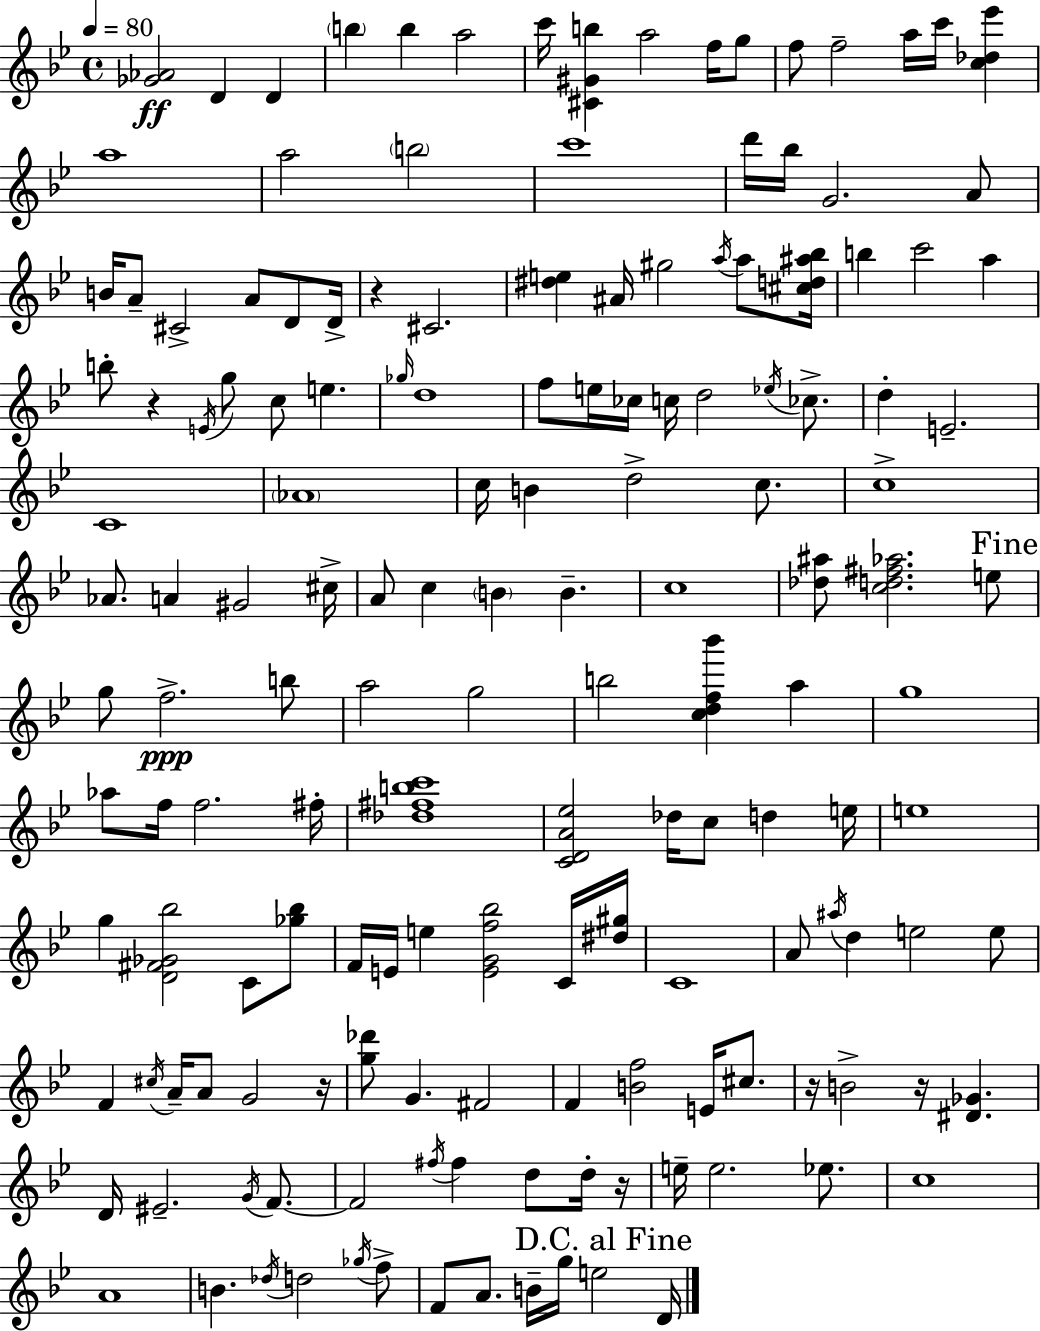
[Gb4,Ab4]/h D4/q D4/q B5/q B5/q A5/h C6/s [C#4,G#4,B5]/q A5/h F5/s G5/e F5/e F5/h A5/s C6/s [C5,Db5,Eb6]/q A5/w A5/h B5/h C6/w D6/s Bb5/s G4/h. A4/e B4/s A4/e C#4/h A4/e D4/e D4/s R/q C#4/h. [D#5,E5]/q A#4/s G#5/h {A5/s} A5/e [C#5,D5,A#5,Bb5]/s B5/q C6/h A5/q B5/e R/q {E4/s} G5/e C5/e E5/q. {Gb5/s} D5/w F5/e E5/s Cb5/s C5/s D5/h {Eb5/s} Cb5/e. D5/q E4/h. C4/w Ab4/w C5/s B4/q D5/h C5/e. C5/w Ab4/e. A4/q G#4/h C#5/s A4/e C5/q B4/q B4/q. C5/w [Db5,A#5]/e [C5,D5,F#5,Ab5]/h. E5/e G5/e F5/h. B5/e A5/h G5/h B5/h [C5,D5,F5,Bb6]/q A5/q G5/w Ab5/e F5/s F5/h. F#5/s [Db5,F#5,B5,C6]/w [C4,D4,A4,Eb5]/h Db5/s C5/e D5/q E5/s E5/w G5/q [D4,F#4,Gb4,Bb5]/h C4/e [Gb5,Bb5]/e F4/s E4/s E5/q [E4,G4,F5,Bb5]/h C4/s [D#5,G#5]/s C4/w A4/e {A#5/s} D5/q E5/h E5/e F4/q {C#5/s} A4/s A4/e G4/h R/s [G5,Db6]/e G4/q. F#4/h F4/q [B4,F5]/h E4/s C#5/e. R/s B4/h R/s [D#4,Gb4]/q. D4/s E#4/h. {G4/s} F4/e. F4/h {F#5/s} F#5/q D5/e D5/s R/s E5/s E5/h. Eb5/e. C5/w A4/w B4/q. {Db5/s} D5/h {Gb5/s} F5/e F4/e A4/e. B4/s G5/s E5/h D4/s